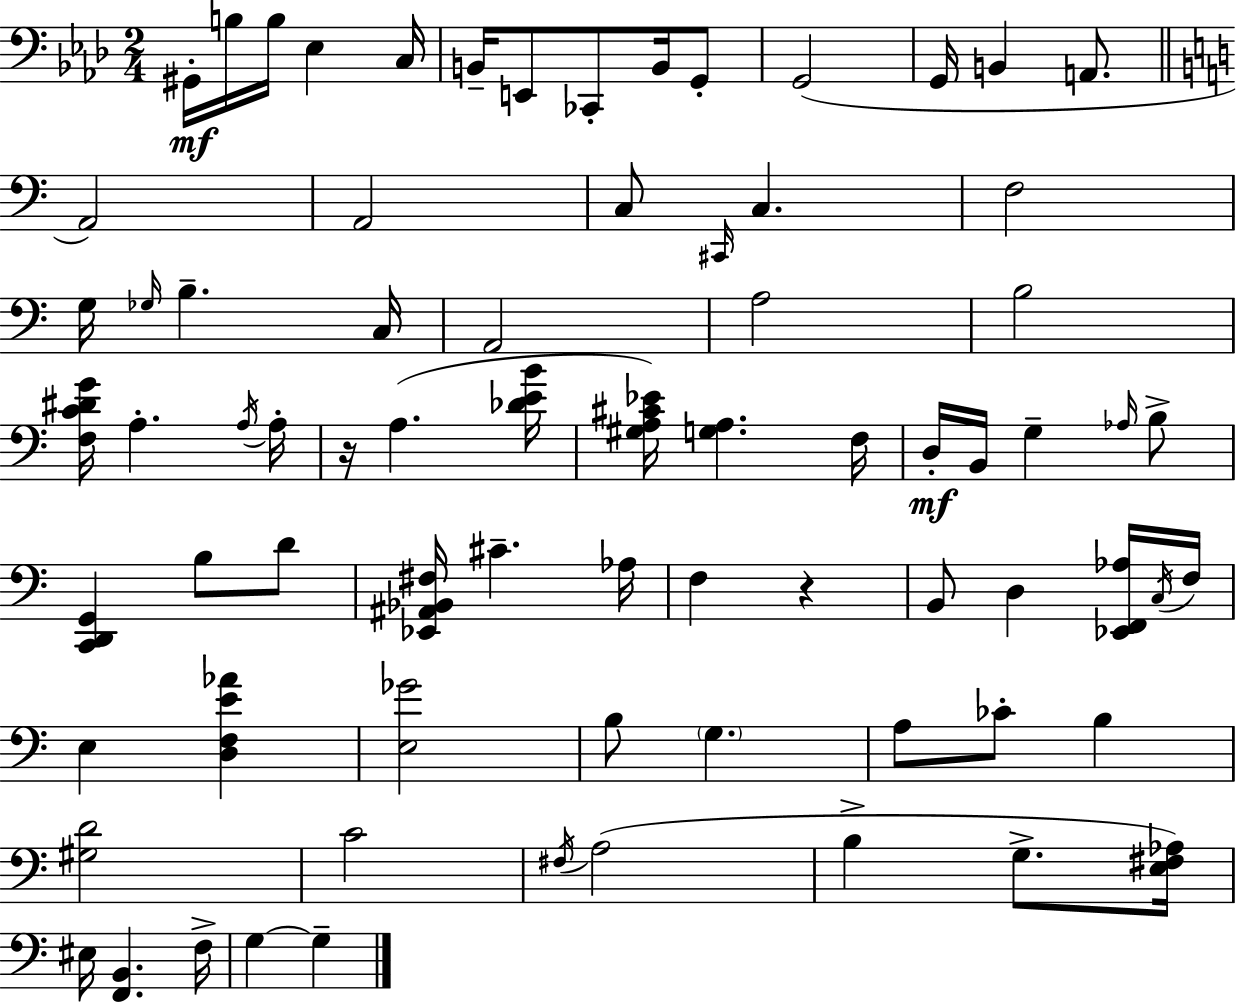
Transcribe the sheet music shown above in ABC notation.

X:1
T:
M:2/4
L:1/8
K:Ab clef=bass
!mf!.^G,,/2 =B,/2 =B,/2 E,2 C,/2 | !tenuto!=B,,/2 =E,, ._C,, =B,,/2 .G,, | (G,,4 | G,,/2 =B,,2 =A,,3/2 ||
K:C clef=bass
A,,4) | A,,4 | C, {^C,,/2} =C,3 | F,4 |
G,/2 {_G,/2} !tenuto!B,3 C,/2 | A,,4 | A,4 | B,4 |
[F,C^DG]/2 .A,3 {/A,/2} .A,/2 | z/2 (A,3 [_DEB]/2 | [^G,A,^C_E]/2) [=G,A,]3 F,/2 | !mf!.D,/2 B,,/2 !tenuto!G,2 {_A,/2} !accent!B, |
[C,,D,,G,,]2 B, D | [_E,,^A,,_B,,^F,]/2 !tenuto!^C3 _A,/2 | F,2 z2 | B,, D,2 [_E,,F,,_A,]/2 {/C,/2} F,/2 |
E,2 [D,F,E_A]2 | [E,_G]4 | B, G,3 | A, ._C B,2 |
[^G,D]4 | C4 | {/^F,/2} (A,4 | !accent!B,2 !accent!G,3/2 [E,^F,_A,]/2) |
^E,/2 [F,,B,,]3 !accent!F,/2 | G,2- !tenuto!G,2 |]